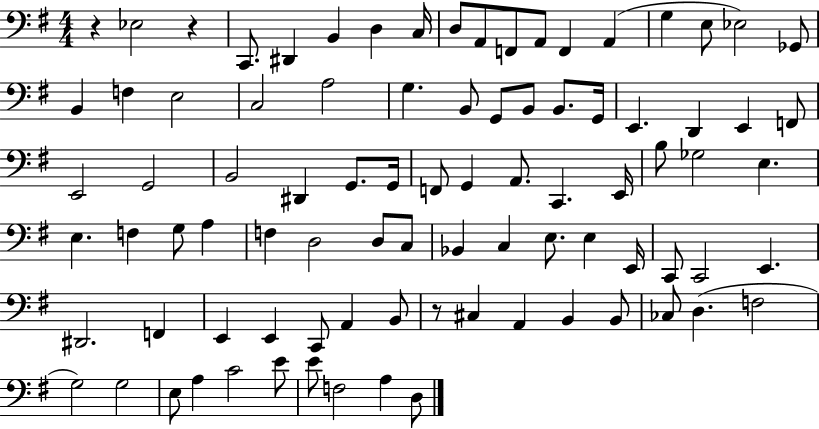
R/q Eb3/h R/q C2/e. D#2/q B2/q D3/q C3/s D3/e A2/e F2/e A2/e F2/q A2/q G3/q E3/e Eb3/h Gb2/e B2/q F3/q E3/h C3/h A3/h G3/q. B2/e G2/e B2/e B2/e. G2/s E2/q. D2/q E2/q F2/e E2/h G2/h B2/h D#2/q G2/e. G2/s F2/e G2/q A2/e. C2/q. E2/s B3/e Gb3/h E3/q. E3/q. F3/q G3/e A3/q F3/q D3/h D3/e C3/e Bb2/q C3/q E3/e. E3/q E2/s C2/e C2/h E2/q. D#2/h. F2/q E2/q E2/q C2/e A2/q B2/e R/e C#3/q A2/q B2/q B2/e Cb3/e D3/q. F3/h G3/h G3/h E3/e A3/q C4/h E4/e E4/e F3/h A3/q D3/e